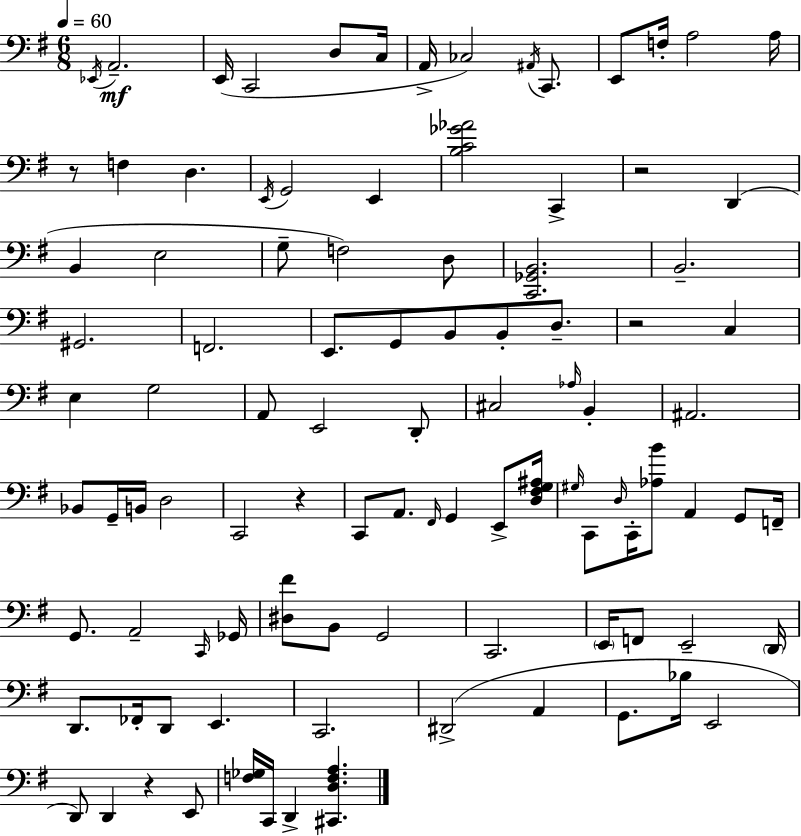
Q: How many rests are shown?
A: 5